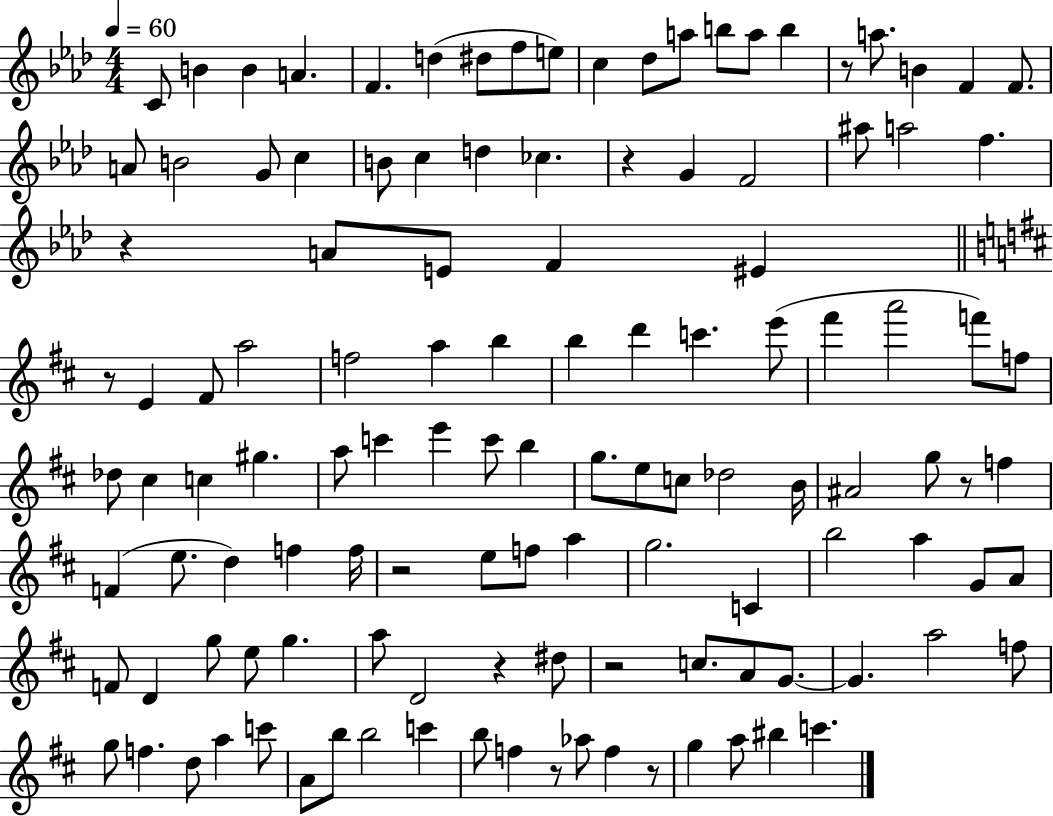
{
  \clef treble
  \numericTimeSignature
  \time 4/4
  \key aes \major
  \tempo 4 = 60
  c'8 b'4 b'4 a'4. | f'4. d''4( dis''8 f''8 e''8) | c''4 des''8 a''8 b''8 a''8 b''4 | r8 a''8. b'4 f'4 f'8. | \break a'8 b'2 g'8 c''4 | b'8 c''4 d''4 ces''4. | r4 g'4 f'2 | ais''8 a''2 f''4. | \break r4 a'8 e'8 f'4 eis'4 | \bar "||" \break \key b \minor r8 e'4 fis'8 a''2 | f''2 a''4 b''4 | b''4 d'''4 c'''4. e'''8( | fis'''4 a'''2 f'''8) f''8 | \break des''8 cis''4 c''4 gis''4. | a''8 c'''4 e'''4 c'''8 b''4 | g''8. e''8 c''8 des''2 b'16 | ais'2 g''8 r8 f''4 | \break f'4( e''8. d''4) f''4 f''16 | r2 e''8 f''8 a''4 | g''2. c'4 | b''2 a''4 g'8 a'8 | \break f'8 d'4 g''8 e''8 g''4. | a''8 d'2 r4 dis''8 | r2 c''8. a'8 g'8.~ | g'4. a''2 f''8 | \break g''8 f''4. d''8 a''4 c'''8 | a'8 b''8 b''2 c'''4 | b''8 f''4 r8 aes''8 f''4 r8 | g''4 a''8 bis''4 c'''4. | \break \bar "|."
}